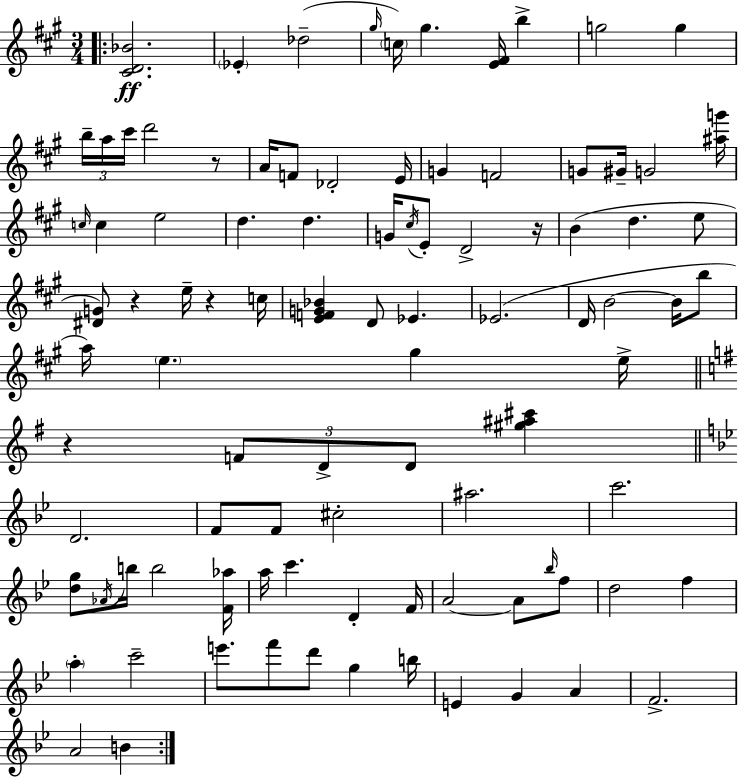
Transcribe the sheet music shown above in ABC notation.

X:1
T:
M:3/4
L:1/8
K:A
|: !ff![CD_B]6 | ._E2 (!tenuto!_d4 | {g/2} =c/2) g3 [EF]/2 !accent!b2 | =g4 =g2 |
(3!tenuto!b/2 a/2 c'/2 d'4 z | A/2 =F ._D4 E/2 | =G2 =F4 | =G !tenuto!^G/2 =G4 [^a=g']/2 |
{=c/2} =c2 e4 | d3 d3 | =G/2 {/c/2} .E !accent!D4 z/2 | (B2 d3 e |
[^D=G]) z2 !tenuto!e/2 z2 =c/2 | [E=F=G_B]2 D _E3 | (_E6 | D/2 B4- B/2 b |
a/2) e3 g2 !accent!e/2 ||
K:G
z2 (3=F !accent!D D [^g^a^c']2 ||
K:Bb
D6 | F F .^c4 | ^a6 | c'6 |
[dg] {/_A/2} =b/2 =b4 [F_a]/2 | a/2 c'3 .D2 F/2 | A4- A {b/2} f | d4 f2 |
.a2 !tenuto!c'4 | =e'3/2 f' d' g2 =b/2 | =E2 G2 A2 | !accent!F6 |
A4 =B2 :|